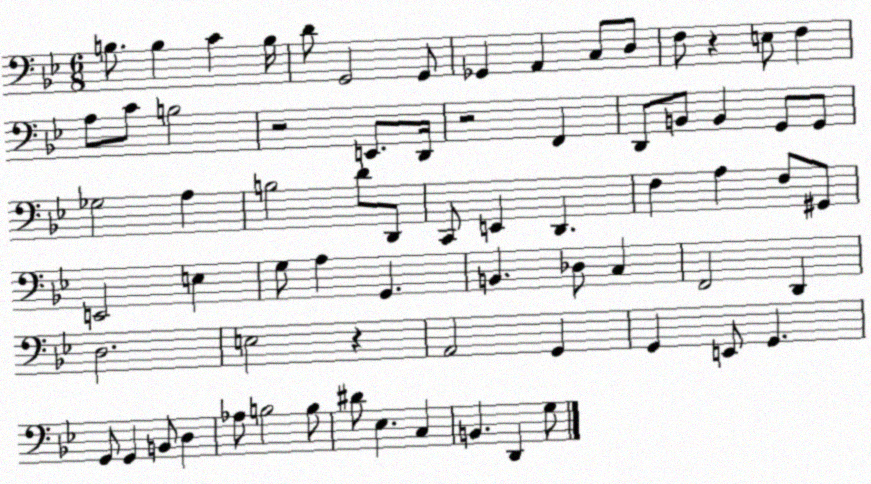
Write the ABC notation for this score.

X:1
T:
M:6/8
L:1/8
K:Bb clef=bass
=B,3/2 =B,2 C2 =B,/2 | D G,,4 G,, | _G,,2 A,,2 C, D, | F, z2 =E, F,2 |
A, C =B,4 | z4 =E,,3/2 D,,/2 | z4 F,,2 | D,, =B,, =B,,2 G,, G,, |
_G,4 A,2 | =B,4 D D,, | C,, =E,,2 D,,3 | F,2 A,2 F, ^G,, |
=E,,4 =E,2 | G, A,2 G,,3 | =B,,3 _D, C,2 | F,,4 D,,2 |
D,6 | =E,4 z2 | A,,4 G,,2 | G,,2 =E,, G,,3 |
G,, G,,2 =B,, D,2 | _A, =B,4 =B, | ^D E,3 C,2 | =B,,3 D,,2 G, |]